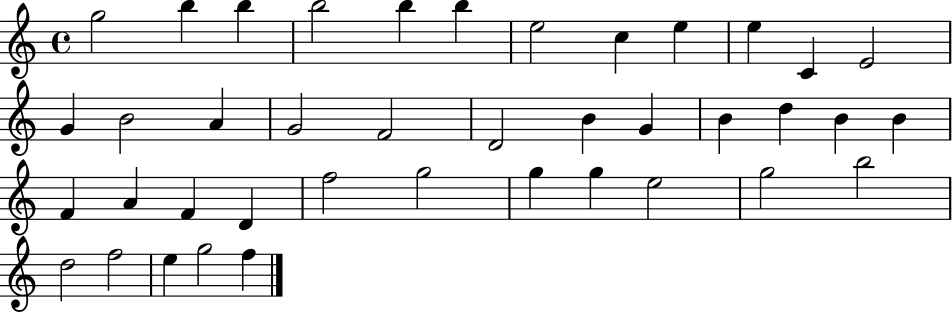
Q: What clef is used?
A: treble